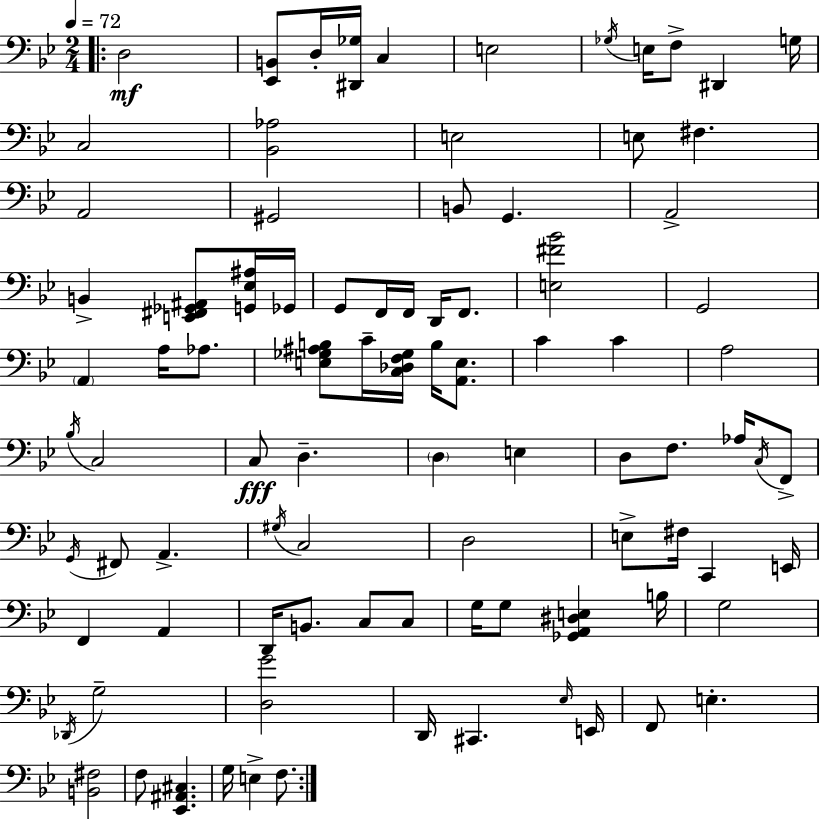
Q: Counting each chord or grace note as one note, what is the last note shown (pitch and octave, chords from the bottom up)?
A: F3